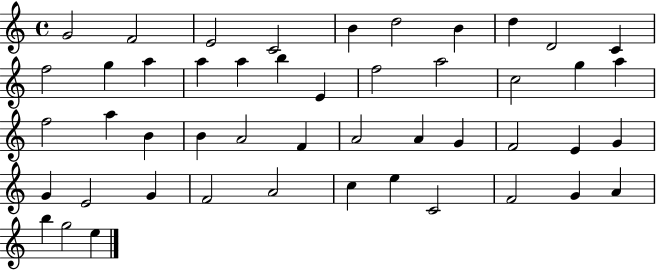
{
  \clef treble
  \time 4/4
  \defaultTimeSignature
  \key c \major
  g'2 f'2 | e'2 c'2 | b'4 d''2 b'4 | d''4 d'2 c'4 | \break f''2 g''4 a''4 | a''4 a''4 b''4 e'4 | f''2 a''2 | c''2 g''4 a''4 | \break f''2 a''4 b'4 | b'4 a'2 f'4 | a'2 a'4 g'4 | f'2 e'4 g'4 | \break g'4 e'2 g'4 | f'2 a'2 | c''4 e''4 c'2 | f'2 g'4 a'4 | \break b''4 g''2 e''4 | \bar "|."
}